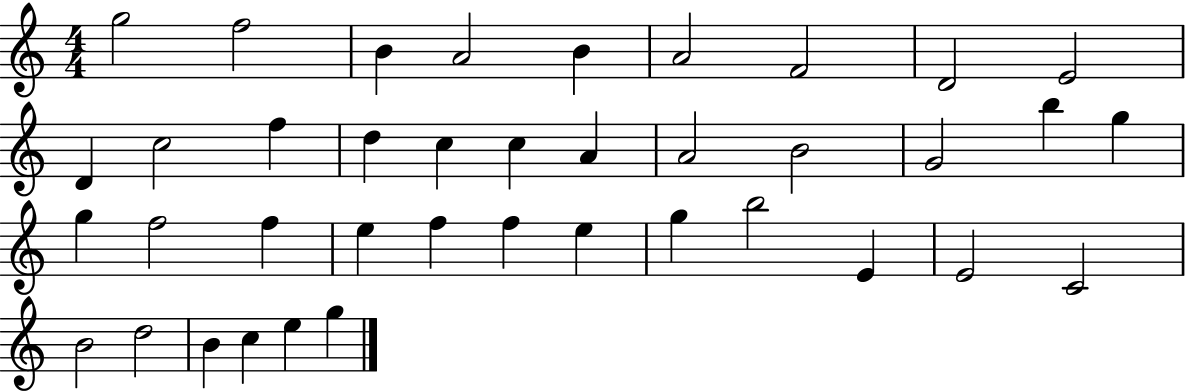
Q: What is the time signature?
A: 4/4